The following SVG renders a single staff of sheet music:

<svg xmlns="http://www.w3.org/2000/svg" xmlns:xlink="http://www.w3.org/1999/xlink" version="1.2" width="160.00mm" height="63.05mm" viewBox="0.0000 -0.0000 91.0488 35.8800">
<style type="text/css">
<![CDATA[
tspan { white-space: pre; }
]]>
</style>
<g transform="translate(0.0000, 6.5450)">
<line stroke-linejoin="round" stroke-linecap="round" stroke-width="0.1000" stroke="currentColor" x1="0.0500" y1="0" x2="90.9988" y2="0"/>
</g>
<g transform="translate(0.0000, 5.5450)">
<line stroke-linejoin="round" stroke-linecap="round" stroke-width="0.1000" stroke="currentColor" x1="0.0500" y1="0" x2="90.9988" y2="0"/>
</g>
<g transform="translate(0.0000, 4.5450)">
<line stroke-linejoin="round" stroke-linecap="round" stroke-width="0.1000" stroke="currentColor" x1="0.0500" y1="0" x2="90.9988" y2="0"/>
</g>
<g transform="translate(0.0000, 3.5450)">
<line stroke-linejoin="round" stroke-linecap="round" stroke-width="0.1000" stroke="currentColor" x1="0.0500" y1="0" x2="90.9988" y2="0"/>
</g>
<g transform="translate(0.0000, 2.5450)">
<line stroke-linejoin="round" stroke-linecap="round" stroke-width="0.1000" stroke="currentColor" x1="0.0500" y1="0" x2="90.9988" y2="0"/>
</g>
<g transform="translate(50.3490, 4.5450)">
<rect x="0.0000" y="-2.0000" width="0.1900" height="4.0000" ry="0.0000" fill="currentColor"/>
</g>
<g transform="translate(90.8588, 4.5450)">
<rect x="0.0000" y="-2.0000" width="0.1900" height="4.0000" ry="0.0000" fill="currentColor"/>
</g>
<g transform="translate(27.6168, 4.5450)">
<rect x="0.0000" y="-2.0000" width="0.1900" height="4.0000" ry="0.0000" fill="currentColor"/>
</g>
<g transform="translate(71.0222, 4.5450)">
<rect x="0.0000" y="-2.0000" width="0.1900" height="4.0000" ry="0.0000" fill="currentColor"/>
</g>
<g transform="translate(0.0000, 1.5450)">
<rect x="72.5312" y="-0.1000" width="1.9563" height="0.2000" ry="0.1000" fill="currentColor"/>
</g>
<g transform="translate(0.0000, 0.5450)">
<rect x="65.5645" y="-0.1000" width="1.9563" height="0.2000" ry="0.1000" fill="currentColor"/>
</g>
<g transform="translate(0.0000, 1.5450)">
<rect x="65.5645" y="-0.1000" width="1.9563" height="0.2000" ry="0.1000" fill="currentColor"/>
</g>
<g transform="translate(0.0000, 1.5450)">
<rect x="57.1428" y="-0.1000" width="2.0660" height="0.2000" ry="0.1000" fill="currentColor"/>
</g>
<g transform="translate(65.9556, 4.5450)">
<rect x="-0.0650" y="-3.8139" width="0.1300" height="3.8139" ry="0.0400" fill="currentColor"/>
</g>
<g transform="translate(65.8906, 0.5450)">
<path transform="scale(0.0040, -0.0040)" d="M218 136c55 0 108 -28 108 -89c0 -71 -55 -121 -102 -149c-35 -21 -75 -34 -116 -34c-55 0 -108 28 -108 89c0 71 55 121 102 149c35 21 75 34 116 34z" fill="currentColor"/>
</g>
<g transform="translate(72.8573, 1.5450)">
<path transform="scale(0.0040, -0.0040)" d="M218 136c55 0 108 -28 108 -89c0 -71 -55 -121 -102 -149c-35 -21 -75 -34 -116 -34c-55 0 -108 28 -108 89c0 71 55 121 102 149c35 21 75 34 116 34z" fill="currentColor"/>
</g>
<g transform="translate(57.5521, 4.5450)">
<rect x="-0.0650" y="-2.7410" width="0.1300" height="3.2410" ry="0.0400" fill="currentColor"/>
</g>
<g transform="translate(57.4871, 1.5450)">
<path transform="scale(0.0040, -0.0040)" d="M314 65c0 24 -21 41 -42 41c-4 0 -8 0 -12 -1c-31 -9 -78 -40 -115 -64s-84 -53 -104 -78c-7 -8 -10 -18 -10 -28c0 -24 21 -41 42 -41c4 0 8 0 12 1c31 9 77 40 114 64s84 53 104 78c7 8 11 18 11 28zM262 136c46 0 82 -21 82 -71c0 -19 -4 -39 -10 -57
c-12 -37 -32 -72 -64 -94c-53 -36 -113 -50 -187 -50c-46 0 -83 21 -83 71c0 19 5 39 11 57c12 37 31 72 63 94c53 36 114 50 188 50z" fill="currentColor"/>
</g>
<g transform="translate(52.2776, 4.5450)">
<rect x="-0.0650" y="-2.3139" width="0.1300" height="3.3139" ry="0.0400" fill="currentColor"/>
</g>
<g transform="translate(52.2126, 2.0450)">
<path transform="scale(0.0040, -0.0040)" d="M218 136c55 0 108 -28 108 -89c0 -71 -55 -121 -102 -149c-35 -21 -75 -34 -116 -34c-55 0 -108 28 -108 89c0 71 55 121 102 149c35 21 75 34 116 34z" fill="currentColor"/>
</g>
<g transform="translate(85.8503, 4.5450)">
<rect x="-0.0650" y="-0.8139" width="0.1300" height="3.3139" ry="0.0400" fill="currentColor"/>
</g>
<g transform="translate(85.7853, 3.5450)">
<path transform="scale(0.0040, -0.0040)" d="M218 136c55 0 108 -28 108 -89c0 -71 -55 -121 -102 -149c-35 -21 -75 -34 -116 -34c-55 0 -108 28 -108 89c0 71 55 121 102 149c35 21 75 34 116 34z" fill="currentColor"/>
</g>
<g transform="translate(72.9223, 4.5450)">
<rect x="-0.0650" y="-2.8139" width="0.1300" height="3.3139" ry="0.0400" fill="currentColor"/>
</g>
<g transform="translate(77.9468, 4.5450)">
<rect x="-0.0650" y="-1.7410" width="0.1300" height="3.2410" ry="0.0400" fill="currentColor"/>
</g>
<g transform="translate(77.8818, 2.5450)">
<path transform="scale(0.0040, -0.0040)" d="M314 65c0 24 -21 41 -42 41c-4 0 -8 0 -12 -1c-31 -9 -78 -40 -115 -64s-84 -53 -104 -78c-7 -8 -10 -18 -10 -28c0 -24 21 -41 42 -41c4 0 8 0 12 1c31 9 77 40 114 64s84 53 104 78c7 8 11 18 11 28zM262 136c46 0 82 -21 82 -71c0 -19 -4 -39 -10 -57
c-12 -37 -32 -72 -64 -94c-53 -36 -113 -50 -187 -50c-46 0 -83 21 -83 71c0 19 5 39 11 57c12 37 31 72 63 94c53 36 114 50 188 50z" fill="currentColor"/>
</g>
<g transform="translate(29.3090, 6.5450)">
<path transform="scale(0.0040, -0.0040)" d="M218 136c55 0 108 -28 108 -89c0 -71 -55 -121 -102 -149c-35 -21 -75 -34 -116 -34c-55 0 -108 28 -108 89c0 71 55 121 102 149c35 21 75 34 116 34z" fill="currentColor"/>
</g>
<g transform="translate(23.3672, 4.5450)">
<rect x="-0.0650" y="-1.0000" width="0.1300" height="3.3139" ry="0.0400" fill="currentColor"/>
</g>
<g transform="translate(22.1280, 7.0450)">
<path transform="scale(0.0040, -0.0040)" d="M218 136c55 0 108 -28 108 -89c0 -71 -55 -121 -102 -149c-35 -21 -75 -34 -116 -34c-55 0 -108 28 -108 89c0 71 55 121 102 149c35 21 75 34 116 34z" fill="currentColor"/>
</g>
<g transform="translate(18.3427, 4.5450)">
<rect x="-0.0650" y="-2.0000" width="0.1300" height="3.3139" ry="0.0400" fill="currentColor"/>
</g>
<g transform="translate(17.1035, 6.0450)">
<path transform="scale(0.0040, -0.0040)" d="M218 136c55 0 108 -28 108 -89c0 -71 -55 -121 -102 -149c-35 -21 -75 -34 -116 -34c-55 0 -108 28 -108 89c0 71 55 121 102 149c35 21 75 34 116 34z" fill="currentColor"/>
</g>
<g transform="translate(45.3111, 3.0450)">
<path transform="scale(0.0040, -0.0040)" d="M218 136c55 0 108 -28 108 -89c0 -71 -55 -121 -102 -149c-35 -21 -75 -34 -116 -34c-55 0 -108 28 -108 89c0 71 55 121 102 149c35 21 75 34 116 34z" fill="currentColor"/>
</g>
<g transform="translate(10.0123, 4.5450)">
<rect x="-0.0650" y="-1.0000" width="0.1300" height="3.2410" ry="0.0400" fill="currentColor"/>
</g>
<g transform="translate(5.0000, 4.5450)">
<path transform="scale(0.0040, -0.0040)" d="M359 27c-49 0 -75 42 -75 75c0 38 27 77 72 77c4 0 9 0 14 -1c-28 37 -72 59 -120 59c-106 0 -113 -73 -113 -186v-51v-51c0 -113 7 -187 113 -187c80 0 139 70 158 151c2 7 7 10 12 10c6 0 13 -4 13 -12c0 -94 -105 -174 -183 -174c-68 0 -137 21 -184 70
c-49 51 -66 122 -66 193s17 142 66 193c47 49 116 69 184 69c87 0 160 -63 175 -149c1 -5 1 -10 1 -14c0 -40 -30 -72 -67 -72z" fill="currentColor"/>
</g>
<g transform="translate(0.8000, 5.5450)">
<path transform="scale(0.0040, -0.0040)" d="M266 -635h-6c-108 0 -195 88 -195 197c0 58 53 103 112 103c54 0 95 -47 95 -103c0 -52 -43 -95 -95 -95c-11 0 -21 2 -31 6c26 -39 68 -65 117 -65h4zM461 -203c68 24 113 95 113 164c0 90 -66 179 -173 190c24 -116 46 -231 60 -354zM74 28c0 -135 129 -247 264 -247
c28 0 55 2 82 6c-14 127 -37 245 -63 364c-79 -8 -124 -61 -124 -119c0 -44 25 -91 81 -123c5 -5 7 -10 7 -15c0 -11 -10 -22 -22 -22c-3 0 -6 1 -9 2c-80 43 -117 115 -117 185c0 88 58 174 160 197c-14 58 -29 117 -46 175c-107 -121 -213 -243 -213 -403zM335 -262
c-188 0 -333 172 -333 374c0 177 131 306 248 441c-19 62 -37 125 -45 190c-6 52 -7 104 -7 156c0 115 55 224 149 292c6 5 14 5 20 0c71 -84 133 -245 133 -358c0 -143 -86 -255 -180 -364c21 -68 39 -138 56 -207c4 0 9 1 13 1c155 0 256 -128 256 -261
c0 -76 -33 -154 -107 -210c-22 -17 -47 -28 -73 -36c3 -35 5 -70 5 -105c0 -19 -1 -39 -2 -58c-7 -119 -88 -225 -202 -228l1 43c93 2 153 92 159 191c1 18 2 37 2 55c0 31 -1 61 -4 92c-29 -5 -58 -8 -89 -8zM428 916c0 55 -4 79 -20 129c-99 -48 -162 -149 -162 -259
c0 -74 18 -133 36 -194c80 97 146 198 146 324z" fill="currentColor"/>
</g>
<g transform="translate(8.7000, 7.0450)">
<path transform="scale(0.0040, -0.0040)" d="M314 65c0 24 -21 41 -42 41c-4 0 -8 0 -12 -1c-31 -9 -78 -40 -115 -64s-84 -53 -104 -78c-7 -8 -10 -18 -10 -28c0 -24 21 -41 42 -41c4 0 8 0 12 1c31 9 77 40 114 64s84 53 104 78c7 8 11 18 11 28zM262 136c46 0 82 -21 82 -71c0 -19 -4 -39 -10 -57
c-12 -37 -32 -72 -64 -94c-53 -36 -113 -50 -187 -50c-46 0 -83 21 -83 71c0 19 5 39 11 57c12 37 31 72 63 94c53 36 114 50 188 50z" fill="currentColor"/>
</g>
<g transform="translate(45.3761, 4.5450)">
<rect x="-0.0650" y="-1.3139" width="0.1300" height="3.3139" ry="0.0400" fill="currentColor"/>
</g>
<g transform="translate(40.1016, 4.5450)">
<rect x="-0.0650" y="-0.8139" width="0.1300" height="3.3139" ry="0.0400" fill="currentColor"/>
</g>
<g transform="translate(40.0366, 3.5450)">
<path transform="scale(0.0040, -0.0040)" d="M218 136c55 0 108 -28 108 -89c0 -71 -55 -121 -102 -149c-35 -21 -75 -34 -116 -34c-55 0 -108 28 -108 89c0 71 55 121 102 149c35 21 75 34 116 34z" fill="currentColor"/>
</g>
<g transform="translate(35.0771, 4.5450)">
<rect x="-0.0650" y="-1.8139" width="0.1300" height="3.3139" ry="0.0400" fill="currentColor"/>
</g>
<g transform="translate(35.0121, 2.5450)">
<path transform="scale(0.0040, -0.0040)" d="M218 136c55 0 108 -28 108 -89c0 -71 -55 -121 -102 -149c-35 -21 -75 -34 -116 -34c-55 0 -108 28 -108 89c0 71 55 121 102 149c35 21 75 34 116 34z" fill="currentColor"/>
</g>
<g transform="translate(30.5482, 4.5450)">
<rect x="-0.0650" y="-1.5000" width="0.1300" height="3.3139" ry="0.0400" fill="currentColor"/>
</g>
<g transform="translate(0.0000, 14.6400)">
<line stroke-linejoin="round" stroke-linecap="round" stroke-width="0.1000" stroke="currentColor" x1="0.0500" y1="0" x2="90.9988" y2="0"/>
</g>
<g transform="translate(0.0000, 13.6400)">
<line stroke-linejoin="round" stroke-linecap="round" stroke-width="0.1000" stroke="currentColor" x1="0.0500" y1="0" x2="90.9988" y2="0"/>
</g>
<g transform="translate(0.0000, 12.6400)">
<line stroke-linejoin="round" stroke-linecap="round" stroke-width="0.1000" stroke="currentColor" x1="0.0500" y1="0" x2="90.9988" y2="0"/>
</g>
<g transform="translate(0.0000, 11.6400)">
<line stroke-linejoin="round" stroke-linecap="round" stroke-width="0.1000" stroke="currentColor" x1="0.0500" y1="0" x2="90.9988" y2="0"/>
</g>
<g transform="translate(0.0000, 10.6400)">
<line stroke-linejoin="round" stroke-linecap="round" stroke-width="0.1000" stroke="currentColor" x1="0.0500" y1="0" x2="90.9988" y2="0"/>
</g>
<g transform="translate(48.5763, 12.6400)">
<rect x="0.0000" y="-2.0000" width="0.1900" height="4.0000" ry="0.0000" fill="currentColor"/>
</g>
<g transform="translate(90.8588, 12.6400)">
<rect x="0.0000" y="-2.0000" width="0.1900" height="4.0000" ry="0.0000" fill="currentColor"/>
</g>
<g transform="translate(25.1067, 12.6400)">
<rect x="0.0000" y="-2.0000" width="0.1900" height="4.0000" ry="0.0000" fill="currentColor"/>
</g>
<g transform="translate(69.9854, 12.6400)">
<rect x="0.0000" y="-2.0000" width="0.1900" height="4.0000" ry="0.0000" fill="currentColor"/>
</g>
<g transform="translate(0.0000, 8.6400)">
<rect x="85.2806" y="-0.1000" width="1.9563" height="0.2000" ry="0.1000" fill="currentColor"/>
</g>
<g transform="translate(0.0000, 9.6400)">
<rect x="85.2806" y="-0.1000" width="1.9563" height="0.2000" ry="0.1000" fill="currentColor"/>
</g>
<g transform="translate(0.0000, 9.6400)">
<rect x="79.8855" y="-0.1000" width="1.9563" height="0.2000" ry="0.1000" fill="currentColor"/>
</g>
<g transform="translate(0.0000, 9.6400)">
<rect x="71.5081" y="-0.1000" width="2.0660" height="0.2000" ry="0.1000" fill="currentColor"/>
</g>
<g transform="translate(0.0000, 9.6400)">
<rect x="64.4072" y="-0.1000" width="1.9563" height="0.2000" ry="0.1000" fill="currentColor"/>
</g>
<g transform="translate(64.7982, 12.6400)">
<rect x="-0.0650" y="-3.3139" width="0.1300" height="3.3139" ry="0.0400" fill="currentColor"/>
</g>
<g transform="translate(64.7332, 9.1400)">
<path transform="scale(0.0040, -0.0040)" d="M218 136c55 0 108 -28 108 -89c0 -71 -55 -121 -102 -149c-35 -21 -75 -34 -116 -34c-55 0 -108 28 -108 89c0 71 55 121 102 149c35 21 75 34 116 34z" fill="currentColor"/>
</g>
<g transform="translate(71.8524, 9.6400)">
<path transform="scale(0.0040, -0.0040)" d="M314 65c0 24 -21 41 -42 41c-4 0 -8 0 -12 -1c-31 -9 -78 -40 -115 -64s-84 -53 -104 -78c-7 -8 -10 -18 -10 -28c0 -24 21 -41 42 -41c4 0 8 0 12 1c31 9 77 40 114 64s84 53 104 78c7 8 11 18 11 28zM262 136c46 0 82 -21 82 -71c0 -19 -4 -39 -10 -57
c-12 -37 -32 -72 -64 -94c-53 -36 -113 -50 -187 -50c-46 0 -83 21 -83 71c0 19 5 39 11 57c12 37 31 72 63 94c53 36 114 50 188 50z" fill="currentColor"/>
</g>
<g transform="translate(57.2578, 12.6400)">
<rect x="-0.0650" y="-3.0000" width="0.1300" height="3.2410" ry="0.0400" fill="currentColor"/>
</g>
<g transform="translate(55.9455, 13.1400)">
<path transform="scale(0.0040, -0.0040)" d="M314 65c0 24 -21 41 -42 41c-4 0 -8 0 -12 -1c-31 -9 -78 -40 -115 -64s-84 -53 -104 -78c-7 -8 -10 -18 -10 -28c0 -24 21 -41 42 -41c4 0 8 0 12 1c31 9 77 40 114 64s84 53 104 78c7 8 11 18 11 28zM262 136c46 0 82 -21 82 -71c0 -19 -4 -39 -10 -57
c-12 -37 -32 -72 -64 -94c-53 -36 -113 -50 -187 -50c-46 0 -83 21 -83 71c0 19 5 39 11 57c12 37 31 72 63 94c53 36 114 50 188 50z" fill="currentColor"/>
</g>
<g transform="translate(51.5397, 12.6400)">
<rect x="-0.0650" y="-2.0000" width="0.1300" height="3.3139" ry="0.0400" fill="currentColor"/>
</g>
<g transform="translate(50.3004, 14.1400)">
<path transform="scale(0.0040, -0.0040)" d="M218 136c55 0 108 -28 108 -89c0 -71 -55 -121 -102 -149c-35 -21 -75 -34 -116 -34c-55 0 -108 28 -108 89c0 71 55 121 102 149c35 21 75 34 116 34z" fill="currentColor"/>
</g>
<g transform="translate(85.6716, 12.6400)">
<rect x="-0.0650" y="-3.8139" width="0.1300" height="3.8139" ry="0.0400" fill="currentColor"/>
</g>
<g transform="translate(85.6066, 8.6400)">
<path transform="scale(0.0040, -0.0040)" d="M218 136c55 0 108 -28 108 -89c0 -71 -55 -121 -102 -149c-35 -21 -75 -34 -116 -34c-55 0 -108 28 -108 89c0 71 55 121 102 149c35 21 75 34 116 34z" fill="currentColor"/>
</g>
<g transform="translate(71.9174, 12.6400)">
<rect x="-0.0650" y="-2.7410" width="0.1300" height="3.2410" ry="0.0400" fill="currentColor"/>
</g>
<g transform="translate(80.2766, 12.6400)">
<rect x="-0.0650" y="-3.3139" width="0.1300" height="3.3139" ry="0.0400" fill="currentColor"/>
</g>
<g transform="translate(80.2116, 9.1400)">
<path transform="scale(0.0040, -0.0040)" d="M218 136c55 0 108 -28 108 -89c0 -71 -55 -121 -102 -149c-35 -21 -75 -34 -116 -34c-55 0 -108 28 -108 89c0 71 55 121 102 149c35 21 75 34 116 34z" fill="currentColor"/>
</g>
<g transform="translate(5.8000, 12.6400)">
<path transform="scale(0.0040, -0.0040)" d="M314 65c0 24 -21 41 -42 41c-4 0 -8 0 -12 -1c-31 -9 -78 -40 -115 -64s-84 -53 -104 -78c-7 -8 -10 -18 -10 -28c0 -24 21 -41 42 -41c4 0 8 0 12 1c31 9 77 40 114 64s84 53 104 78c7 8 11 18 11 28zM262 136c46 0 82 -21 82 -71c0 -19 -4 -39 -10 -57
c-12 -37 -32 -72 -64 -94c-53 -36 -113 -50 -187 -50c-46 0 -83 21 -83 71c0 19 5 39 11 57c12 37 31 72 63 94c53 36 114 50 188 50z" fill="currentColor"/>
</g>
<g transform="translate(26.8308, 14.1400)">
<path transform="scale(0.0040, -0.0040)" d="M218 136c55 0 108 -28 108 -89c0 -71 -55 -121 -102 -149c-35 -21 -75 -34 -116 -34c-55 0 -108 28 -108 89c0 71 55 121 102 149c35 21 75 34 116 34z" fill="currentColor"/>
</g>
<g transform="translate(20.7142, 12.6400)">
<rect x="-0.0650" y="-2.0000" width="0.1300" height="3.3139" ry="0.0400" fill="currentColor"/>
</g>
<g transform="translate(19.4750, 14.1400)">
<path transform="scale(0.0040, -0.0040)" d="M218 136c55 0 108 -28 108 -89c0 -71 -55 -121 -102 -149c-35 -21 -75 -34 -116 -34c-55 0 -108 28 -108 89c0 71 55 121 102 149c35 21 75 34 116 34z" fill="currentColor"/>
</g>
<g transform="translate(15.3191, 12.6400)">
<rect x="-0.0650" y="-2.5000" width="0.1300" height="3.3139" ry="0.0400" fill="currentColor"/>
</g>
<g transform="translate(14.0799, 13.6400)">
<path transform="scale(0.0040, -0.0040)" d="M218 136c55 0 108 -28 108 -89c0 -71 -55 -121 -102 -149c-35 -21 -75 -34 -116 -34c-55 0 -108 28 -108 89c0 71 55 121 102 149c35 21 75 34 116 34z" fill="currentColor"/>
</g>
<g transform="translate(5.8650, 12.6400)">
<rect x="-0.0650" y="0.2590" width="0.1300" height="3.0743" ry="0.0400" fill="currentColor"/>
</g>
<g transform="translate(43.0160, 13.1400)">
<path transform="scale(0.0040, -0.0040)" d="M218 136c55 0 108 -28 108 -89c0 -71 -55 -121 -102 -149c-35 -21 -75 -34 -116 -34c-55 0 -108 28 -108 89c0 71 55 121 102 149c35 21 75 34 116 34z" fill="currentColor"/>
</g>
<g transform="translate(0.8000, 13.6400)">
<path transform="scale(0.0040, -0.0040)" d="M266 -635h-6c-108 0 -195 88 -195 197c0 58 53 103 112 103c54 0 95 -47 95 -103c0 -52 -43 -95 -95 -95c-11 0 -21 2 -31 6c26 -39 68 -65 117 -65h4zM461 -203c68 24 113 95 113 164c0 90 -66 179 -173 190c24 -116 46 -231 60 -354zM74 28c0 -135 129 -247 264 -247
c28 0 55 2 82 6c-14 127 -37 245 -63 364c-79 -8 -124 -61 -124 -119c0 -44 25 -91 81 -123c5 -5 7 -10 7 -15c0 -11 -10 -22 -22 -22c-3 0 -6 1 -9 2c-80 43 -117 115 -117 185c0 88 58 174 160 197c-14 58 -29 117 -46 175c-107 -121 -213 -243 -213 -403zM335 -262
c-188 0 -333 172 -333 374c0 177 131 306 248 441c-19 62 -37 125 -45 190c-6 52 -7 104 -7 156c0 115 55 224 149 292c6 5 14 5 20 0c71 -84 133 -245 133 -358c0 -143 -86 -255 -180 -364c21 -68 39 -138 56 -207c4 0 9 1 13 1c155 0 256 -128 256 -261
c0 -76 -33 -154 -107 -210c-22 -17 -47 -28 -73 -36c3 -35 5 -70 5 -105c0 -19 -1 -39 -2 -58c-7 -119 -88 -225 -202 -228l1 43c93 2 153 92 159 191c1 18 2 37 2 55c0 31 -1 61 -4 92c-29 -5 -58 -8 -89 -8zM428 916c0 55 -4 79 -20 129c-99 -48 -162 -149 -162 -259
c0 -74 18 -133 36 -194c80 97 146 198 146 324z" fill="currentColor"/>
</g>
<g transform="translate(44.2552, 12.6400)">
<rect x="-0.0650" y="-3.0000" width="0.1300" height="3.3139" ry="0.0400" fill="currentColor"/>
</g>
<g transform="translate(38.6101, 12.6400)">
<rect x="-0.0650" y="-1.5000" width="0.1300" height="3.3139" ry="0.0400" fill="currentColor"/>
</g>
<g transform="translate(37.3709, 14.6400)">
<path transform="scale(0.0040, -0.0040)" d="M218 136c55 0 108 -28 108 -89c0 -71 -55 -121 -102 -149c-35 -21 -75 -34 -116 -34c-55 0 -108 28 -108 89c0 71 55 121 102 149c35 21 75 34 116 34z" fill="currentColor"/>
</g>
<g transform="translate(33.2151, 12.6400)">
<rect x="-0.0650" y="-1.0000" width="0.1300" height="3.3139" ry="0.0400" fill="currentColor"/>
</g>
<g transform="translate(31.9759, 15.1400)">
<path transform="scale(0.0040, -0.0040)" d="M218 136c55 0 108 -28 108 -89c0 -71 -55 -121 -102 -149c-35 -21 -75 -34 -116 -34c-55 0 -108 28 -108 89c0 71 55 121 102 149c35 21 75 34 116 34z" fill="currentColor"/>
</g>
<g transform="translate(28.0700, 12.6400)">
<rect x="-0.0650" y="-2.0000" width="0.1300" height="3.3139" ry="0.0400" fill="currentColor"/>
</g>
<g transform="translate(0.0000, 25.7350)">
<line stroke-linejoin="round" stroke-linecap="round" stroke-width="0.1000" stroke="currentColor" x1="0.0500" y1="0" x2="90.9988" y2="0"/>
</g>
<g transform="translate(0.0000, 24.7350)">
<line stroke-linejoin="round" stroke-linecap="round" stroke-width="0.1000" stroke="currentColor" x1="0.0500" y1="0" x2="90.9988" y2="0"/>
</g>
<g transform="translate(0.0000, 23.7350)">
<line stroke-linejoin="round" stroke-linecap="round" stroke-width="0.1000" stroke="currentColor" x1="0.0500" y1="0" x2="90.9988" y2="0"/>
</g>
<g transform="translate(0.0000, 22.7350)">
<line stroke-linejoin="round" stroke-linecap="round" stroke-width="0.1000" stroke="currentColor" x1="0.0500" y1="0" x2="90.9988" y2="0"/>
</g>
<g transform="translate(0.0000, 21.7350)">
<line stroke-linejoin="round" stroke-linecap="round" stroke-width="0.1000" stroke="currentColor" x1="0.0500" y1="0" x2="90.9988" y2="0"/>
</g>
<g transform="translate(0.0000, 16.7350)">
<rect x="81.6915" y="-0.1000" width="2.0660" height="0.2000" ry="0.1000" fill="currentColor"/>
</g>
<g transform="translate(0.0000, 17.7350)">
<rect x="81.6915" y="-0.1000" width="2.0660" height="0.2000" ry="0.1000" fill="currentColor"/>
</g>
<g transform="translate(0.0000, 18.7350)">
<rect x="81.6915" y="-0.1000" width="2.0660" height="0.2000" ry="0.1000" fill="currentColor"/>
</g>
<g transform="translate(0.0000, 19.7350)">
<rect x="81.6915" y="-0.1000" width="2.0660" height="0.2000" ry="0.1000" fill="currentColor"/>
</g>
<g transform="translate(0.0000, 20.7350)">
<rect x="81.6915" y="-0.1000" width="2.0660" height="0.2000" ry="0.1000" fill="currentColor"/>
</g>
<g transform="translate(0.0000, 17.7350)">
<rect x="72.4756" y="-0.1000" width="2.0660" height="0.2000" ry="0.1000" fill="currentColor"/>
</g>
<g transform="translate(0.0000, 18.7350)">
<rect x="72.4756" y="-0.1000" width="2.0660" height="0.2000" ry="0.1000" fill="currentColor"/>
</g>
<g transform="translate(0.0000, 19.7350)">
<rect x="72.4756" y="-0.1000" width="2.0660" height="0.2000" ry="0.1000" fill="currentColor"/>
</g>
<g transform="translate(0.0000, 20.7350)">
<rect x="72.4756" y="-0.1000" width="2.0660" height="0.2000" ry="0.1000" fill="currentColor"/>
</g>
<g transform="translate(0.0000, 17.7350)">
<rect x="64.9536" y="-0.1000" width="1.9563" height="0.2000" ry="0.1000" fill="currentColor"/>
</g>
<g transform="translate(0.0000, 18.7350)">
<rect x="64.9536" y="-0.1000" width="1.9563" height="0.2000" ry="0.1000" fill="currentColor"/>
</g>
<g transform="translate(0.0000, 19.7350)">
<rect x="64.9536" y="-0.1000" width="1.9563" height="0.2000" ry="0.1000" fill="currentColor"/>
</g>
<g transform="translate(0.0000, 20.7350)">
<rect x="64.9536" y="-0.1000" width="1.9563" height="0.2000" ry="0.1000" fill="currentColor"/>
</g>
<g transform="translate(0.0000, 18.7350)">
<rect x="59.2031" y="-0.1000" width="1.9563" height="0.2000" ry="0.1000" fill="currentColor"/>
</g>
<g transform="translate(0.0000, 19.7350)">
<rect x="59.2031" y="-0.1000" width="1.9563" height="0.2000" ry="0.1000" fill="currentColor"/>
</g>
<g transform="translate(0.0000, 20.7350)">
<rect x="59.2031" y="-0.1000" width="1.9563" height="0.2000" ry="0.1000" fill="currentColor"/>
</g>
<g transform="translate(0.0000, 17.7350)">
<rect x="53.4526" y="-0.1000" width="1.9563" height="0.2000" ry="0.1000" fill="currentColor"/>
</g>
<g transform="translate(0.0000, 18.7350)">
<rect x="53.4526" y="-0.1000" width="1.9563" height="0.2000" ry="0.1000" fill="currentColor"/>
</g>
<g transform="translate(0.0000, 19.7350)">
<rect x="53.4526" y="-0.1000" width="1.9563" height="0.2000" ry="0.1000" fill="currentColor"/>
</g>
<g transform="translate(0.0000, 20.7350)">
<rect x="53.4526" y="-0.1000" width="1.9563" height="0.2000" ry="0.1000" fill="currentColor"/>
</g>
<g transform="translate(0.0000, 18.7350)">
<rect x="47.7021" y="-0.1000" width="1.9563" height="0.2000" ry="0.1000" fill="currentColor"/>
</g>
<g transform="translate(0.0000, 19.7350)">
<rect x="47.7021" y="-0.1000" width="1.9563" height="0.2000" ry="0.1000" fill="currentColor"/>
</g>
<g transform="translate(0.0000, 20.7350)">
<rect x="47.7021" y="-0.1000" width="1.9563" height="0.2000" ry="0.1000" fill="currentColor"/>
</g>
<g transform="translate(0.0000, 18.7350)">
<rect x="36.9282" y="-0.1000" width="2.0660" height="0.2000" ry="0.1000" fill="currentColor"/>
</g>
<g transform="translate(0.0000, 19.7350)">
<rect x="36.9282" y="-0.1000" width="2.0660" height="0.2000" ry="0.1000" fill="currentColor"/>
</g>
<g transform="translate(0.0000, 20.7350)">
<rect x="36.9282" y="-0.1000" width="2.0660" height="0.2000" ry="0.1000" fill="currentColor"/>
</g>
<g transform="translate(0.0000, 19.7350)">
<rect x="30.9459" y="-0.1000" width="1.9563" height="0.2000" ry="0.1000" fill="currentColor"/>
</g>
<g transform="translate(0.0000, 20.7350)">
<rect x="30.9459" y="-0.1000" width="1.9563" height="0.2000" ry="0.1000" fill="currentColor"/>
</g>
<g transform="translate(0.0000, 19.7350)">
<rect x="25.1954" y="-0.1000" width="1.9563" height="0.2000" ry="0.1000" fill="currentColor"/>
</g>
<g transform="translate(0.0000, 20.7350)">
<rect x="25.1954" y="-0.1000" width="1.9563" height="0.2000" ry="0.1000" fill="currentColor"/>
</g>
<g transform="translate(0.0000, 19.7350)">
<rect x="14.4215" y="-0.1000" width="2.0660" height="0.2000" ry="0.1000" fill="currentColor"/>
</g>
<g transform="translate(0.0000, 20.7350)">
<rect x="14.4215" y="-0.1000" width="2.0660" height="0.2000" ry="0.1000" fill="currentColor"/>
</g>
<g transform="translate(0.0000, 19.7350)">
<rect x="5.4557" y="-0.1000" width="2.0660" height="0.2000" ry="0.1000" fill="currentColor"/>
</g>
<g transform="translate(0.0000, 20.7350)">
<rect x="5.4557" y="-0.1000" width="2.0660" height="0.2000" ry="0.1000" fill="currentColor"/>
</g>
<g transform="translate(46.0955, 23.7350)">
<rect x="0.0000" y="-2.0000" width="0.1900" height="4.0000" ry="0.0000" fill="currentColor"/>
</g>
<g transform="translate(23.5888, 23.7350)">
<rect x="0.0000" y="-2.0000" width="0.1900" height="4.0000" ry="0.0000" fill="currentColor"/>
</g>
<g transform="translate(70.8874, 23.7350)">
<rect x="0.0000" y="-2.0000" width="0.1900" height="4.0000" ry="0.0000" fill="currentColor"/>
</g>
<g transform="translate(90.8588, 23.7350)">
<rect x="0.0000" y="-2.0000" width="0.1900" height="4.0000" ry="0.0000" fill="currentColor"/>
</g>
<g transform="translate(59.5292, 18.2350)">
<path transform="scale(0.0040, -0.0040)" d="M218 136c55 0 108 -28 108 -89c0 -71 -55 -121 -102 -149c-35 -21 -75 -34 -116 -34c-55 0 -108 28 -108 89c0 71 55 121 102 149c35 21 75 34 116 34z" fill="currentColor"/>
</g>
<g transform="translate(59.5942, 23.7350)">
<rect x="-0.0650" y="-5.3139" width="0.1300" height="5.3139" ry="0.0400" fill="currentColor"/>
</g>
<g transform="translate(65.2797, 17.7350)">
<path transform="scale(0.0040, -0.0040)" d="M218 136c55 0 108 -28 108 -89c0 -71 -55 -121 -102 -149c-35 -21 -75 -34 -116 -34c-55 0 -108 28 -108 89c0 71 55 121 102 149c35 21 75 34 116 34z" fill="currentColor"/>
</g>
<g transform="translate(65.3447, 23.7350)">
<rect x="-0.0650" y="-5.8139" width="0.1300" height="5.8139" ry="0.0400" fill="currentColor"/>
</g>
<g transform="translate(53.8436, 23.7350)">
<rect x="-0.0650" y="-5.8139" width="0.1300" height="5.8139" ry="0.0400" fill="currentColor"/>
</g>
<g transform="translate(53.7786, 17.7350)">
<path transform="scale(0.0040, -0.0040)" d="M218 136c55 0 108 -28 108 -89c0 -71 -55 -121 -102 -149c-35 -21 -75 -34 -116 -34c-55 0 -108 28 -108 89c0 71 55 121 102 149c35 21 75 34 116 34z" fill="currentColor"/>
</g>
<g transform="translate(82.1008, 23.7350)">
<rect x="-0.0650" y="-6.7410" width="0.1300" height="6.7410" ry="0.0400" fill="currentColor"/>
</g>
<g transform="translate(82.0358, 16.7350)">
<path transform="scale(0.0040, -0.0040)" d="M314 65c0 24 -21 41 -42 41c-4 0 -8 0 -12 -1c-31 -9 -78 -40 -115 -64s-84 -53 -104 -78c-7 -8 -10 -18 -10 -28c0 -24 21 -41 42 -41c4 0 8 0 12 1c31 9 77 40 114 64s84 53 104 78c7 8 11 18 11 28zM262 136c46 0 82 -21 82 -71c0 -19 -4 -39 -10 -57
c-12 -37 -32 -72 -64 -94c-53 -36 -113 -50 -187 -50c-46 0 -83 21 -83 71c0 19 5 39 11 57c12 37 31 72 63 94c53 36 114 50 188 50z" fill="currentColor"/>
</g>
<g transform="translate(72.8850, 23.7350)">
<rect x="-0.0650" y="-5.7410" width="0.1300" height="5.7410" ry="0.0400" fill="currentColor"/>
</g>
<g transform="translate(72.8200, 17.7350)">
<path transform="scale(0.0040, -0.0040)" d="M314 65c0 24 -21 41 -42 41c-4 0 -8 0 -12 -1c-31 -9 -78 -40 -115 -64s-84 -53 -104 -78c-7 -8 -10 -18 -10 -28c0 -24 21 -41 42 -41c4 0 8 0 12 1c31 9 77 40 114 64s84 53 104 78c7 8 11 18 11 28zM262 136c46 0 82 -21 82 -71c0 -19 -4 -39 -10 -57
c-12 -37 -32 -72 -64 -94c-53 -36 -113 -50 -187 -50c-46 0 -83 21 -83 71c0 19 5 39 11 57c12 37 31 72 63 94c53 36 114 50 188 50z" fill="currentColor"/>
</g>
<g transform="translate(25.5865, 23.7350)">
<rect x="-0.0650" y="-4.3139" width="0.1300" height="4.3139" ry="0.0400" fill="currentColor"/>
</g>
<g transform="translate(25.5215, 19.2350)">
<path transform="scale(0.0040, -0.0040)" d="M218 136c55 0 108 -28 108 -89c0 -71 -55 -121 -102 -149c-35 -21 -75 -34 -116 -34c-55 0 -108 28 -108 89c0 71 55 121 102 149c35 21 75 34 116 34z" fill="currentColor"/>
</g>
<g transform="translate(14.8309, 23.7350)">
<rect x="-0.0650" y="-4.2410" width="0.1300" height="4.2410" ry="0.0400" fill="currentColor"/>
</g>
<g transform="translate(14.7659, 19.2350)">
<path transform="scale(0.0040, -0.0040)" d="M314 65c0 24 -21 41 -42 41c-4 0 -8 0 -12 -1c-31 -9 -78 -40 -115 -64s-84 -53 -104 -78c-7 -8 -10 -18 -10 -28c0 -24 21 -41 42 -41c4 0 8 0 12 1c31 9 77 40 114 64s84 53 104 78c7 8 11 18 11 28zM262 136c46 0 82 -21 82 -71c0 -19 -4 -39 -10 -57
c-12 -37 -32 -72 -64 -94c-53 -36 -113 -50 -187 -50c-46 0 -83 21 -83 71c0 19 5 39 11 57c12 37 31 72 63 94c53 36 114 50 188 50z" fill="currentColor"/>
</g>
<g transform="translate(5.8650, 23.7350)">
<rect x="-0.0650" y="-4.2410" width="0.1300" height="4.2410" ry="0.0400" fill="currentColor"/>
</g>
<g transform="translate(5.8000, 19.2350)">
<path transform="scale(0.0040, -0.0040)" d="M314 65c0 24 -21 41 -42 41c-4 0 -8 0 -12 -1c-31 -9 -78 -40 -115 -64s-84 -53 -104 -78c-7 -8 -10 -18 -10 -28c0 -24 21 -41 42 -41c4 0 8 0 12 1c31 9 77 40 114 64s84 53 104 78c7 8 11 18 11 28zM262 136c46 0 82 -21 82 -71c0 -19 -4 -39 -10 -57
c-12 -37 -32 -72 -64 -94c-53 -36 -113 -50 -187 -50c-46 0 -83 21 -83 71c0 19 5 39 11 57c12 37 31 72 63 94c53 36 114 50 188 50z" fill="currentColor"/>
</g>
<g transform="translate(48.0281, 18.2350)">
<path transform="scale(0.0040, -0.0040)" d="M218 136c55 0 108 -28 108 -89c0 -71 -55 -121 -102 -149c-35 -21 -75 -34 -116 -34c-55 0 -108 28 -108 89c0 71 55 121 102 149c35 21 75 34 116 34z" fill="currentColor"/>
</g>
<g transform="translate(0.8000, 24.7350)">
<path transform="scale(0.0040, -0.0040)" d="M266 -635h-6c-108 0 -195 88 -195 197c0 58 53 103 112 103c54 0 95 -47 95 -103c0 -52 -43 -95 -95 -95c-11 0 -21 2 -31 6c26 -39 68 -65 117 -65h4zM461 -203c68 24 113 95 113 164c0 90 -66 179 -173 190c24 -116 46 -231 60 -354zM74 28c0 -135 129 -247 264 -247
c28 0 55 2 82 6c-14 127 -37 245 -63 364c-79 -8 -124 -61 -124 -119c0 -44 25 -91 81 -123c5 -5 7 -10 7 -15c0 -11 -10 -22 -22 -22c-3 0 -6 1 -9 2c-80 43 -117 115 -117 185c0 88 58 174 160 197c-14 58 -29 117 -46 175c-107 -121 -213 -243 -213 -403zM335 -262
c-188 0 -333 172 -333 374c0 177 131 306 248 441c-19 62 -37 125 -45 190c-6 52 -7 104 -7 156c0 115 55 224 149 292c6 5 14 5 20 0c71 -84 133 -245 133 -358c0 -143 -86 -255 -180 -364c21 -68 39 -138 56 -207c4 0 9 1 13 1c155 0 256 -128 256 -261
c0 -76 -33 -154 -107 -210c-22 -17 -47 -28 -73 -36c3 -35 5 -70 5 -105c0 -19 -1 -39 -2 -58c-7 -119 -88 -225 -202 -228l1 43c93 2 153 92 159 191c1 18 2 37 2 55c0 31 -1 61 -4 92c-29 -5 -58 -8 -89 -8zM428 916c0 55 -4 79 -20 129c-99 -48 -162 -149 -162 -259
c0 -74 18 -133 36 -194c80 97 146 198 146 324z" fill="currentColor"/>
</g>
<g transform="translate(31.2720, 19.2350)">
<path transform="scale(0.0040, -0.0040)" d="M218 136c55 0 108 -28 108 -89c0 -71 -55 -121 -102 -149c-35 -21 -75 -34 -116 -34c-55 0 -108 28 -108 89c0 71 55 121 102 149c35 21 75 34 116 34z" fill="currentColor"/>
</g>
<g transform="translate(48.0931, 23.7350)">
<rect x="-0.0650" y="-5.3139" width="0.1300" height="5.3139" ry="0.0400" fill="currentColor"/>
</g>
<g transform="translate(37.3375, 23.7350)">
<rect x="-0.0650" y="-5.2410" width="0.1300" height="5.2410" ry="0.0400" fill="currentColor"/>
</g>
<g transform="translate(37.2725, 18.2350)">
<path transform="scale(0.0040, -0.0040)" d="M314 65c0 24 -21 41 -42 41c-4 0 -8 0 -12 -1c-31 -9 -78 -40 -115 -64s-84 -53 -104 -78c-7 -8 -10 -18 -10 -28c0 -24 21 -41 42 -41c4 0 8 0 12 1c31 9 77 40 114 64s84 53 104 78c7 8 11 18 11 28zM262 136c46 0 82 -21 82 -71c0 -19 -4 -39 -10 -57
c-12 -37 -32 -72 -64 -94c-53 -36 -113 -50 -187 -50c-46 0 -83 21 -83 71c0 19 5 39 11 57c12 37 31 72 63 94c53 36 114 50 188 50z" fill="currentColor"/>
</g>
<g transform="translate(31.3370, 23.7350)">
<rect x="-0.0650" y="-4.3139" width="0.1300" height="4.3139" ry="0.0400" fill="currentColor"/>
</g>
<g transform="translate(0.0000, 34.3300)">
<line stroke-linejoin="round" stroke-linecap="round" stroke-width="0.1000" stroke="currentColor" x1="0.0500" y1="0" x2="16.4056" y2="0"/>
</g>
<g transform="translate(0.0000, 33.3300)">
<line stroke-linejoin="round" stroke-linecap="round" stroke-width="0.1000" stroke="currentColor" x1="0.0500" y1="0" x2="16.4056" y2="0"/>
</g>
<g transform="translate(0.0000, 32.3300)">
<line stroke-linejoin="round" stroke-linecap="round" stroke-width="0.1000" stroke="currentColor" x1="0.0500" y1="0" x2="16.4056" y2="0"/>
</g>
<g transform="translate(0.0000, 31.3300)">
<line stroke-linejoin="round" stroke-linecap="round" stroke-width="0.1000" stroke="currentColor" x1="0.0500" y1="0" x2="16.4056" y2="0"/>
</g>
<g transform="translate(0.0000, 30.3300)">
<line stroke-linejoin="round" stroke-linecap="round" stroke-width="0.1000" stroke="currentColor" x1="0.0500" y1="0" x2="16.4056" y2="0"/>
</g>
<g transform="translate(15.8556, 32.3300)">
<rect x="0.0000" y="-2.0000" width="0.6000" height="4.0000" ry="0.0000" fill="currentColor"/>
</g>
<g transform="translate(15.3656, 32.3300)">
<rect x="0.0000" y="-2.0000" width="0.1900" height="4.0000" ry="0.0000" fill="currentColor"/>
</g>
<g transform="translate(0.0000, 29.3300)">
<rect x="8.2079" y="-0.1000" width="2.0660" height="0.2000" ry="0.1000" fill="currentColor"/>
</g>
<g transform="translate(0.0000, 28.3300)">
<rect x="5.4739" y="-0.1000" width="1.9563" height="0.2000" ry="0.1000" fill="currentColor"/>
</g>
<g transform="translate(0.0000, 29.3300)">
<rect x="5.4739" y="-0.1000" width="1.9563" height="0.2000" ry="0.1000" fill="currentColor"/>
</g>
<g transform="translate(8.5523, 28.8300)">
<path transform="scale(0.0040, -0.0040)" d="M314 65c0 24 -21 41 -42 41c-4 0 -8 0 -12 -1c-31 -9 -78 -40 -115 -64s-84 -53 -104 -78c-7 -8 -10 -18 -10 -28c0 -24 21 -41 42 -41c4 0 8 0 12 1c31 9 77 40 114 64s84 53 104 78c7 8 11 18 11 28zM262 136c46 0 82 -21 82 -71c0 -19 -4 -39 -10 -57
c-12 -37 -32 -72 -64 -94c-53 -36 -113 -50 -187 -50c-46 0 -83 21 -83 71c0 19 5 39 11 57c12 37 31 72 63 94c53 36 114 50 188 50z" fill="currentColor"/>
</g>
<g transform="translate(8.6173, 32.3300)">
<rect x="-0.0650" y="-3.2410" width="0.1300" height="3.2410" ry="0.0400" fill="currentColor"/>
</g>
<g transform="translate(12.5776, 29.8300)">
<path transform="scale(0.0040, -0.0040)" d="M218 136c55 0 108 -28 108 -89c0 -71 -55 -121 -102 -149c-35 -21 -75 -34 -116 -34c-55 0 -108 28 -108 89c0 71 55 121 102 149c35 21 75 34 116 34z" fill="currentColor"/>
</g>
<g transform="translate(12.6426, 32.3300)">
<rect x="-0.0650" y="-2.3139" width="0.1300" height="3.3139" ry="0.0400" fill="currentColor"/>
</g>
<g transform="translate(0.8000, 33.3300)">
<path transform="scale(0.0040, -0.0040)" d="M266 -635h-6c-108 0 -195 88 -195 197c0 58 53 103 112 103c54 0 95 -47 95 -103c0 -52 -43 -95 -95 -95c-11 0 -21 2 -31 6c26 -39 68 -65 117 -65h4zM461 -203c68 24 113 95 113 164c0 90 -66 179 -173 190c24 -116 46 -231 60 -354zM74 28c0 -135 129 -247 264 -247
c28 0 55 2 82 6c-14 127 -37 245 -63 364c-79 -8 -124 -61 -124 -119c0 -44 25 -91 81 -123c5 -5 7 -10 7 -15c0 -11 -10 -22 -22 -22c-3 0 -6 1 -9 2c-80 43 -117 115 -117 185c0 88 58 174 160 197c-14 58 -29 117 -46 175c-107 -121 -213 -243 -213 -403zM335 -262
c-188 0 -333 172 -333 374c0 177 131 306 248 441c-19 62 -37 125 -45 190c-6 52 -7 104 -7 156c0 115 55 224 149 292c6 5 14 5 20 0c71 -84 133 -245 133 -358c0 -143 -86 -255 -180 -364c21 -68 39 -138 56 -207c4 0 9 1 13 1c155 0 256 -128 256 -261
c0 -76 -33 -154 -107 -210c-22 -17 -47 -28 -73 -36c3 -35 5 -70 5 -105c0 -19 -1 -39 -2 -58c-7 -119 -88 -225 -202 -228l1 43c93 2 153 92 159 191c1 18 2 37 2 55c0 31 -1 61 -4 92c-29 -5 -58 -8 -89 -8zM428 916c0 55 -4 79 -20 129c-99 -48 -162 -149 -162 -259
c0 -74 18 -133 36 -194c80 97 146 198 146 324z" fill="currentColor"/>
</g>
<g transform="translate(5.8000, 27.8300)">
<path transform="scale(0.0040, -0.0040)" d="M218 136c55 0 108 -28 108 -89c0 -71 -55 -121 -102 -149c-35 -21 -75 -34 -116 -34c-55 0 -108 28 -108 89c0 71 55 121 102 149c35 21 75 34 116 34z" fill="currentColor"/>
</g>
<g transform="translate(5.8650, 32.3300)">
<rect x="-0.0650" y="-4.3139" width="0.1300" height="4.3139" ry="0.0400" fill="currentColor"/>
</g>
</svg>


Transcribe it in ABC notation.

X:1
T:
M:C
L:1/8
K:C
D4 F2 D2 | E2 f2 d2 e2 | g2 a4 c'2 | a2 f4 d2 |
B4 G2 F2 | F2 D2 E2 A2 | F2 A4 b2 | a4 b2 c'2 |
d'4 d'4 | d'2 d'2 f'4 | f'2 g'2 f'2 g'2 | g'4 b'4 |
d'2 b4 g2 |]